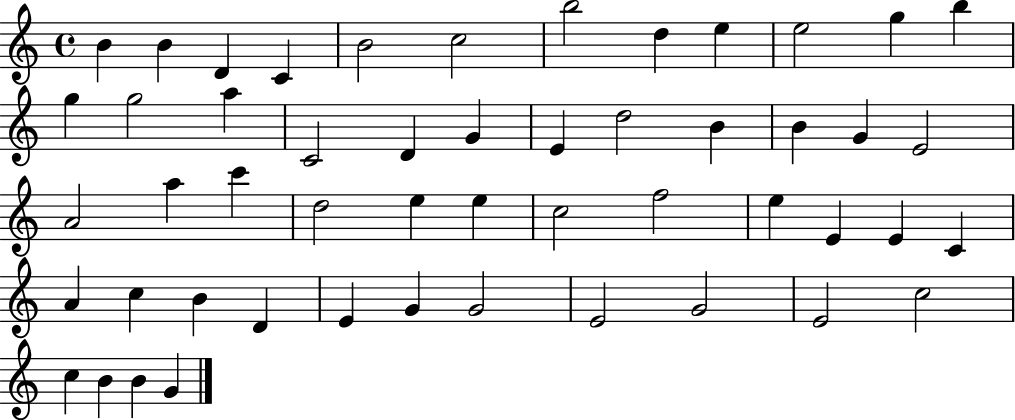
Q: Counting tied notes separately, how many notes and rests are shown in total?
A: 51